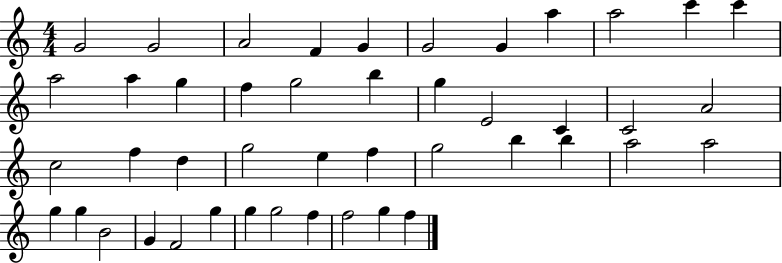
X:1
T:
M:4/4
L:1/8
K:C
G4 G4 | A4 F2 G2 | G4 G2 a2 | a4 c'2 c'2 |
a4 a2 g2 | f2 g4 b2 | g2 E4 C2 | C4 A4 |
c4 f2 d2 | g4 e2 f2 | g4 b2 b2 | a4 a4 |
g2 g2 B4 | G2 F4 g2 | g2 g4 f2 | f4 g2 f2 |]